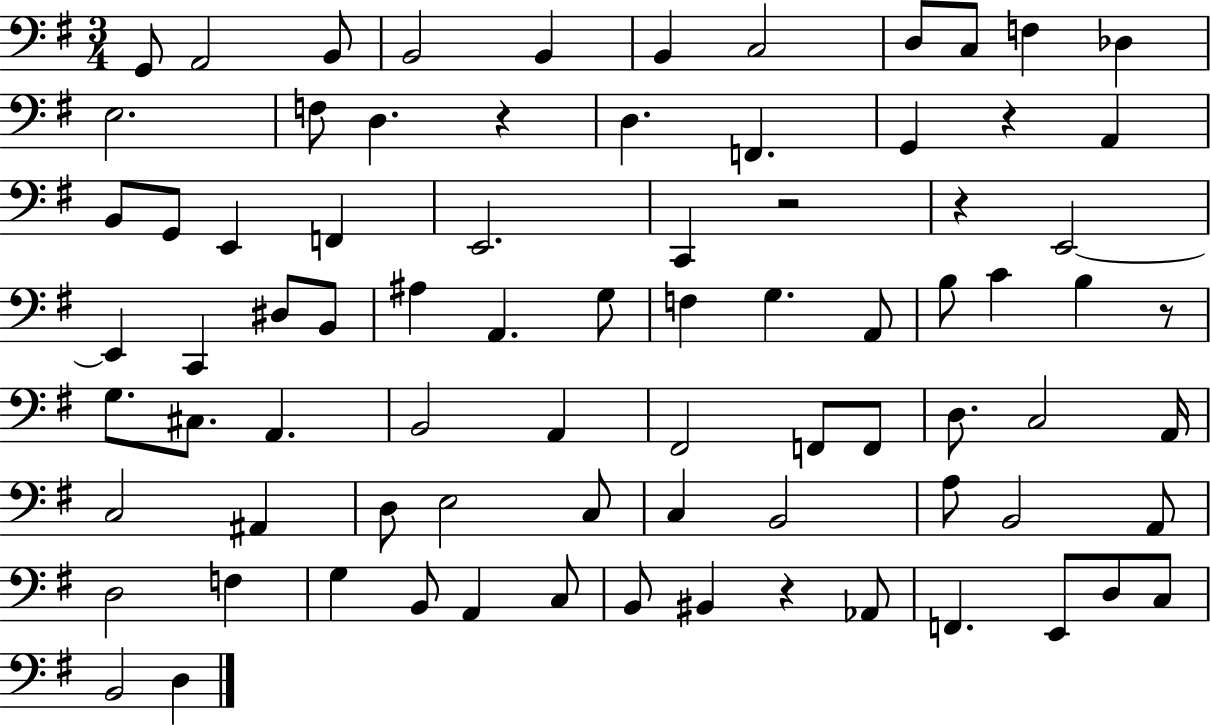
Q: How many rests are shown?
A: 6